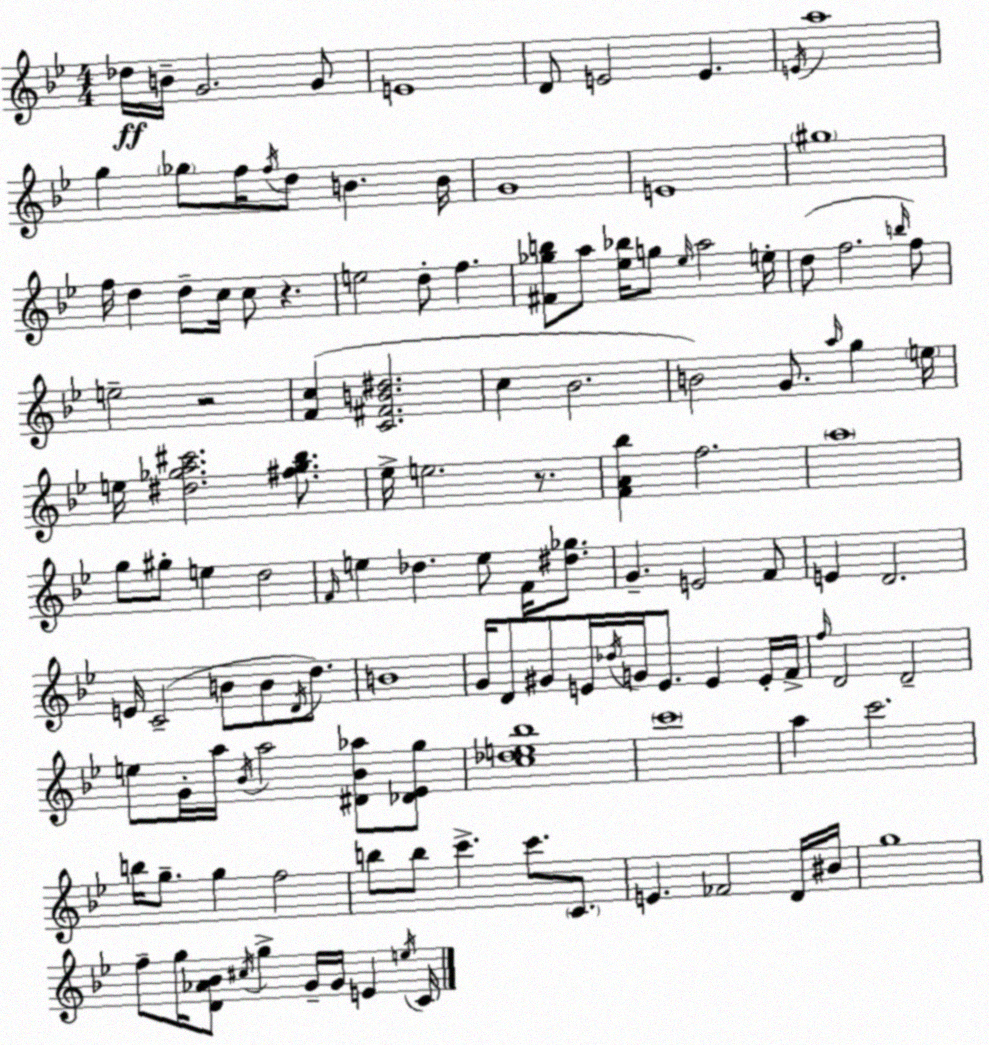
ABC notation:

X:1
T:
M:4/4
L:1/8
K:Bb
!ff!_d/2 !tenuto!=B/2 G6 G | =E8 | D =E4 =E3 | {/=E/2} a8 |
g2 _g f/2 {/f/2} d =B3 =B/2 | G8 | =E8 | ^g8 |
f/2 d2 !tenuto!d c/2 c z3 | =e4 .d f3 | [^F_g=b] a [e_b]/2 =g {e/2} a4 .=e/2 | (d f6 {=b/2} f) |
!tenuto!=e4 z4 | ([Fc]2 [C^F=B^d]6 | c2 B6 | =B4) G3/2 {a/2} g2 =e/2 |
=e/2 [^d_ga^c']6 [^f_gb]3/2 | !accent!e/2 =e6 z3/2 | [FAb]2 f6 | a8 |
g .^g =e2 d4 | {F/2} =e2 _d3 =e F/2 [^d_g]3/2 | !tenuto!G3 =E4 F | =E2 D6 |
=E/2 (!tenuto!C4 =B =B {/D/2} d3/2) | =B8 | G/2 D ^G =E/2 {/_d/2} =G/2 =E3/2 =E2 .=E/2 !accent!F/2 | {f/2} D4 !tenuto!D4 |
=e .G/2 a/2 {/B/2} a4 [^DB_a] [_D_Eg] | [c_d=eb]8 | c'8 | a2 c'6 |
=b/2 !tenuto!g3/2 g2 f4 | =b =b !accent!c'3 c'3/2 C3/2 | =E3 _F4 D/2 ^B/2 | g8 |
!tenuto!f g/2 [D_AB] {/^c/2} !accent!g2 !tenuto!G/2 G/2 =E2 {/=e/2} =C/2 |]